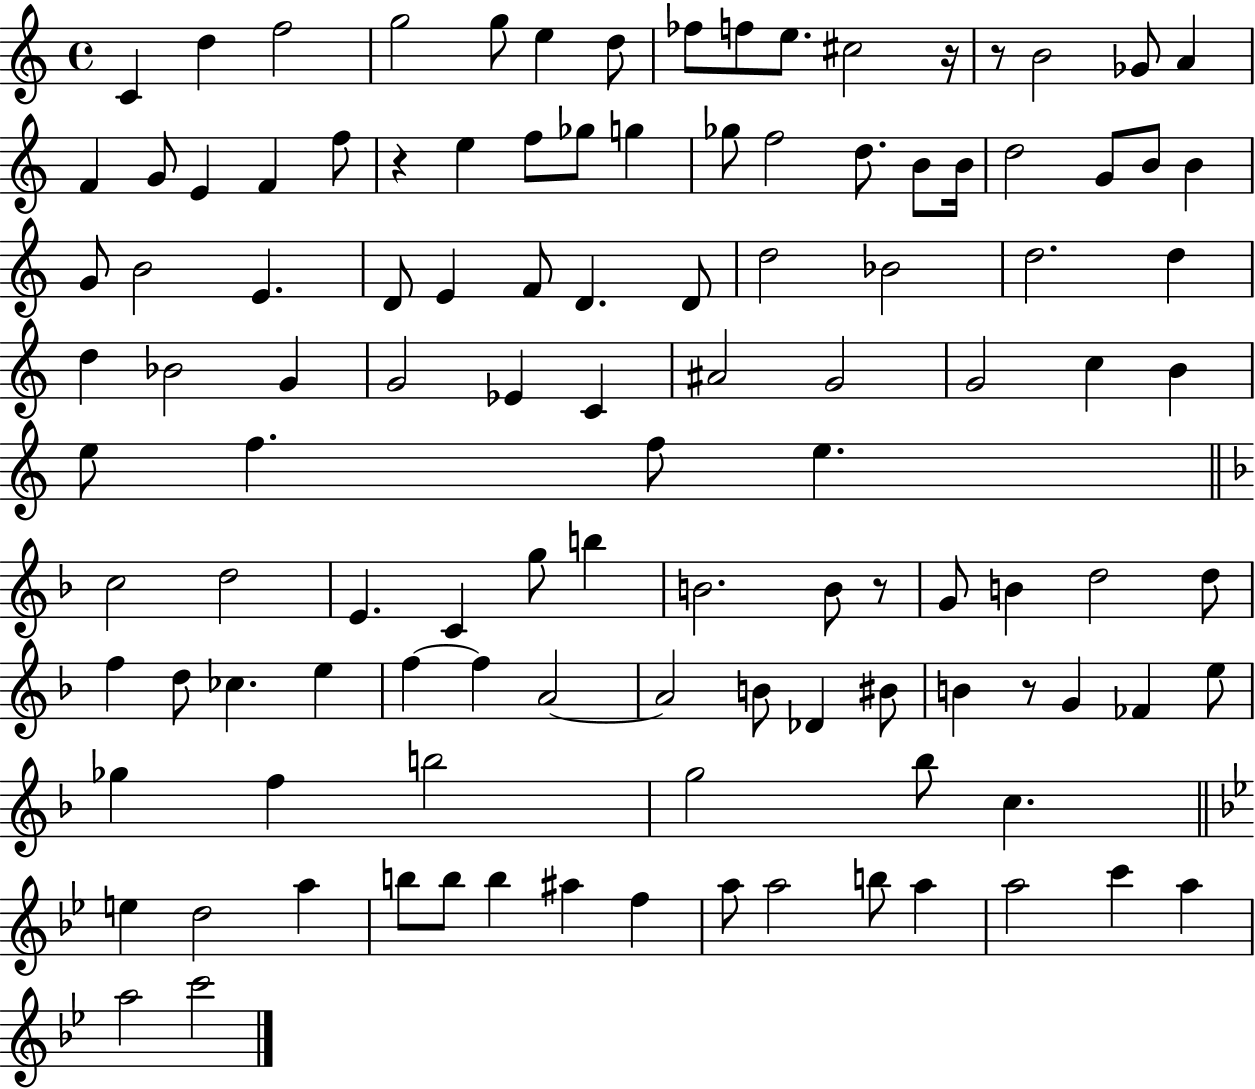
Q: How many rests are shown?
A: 5